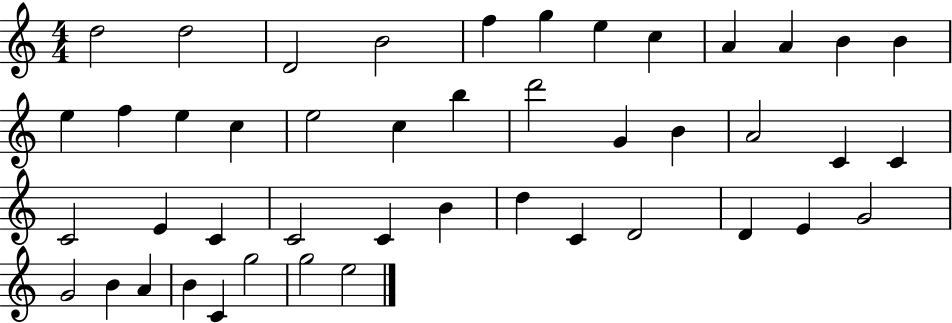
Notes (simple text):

D5/h D5/h D4/h B4/h F5/q G5/q E5/q C5/q A4/q A4/q B4/q B4/q E5/q F5/q E5/q C5/q E5/h C5/q B5/q D6/h G4/q B4/q A4/h C4/q C4/q C4/h E4/q C4/q C4/h C4/q B4/q D5/q C4/q D4/h D4/q E4/q G4/h G4/h B4/q A4/q B4/q C4/q G5/h G5/h E5/h